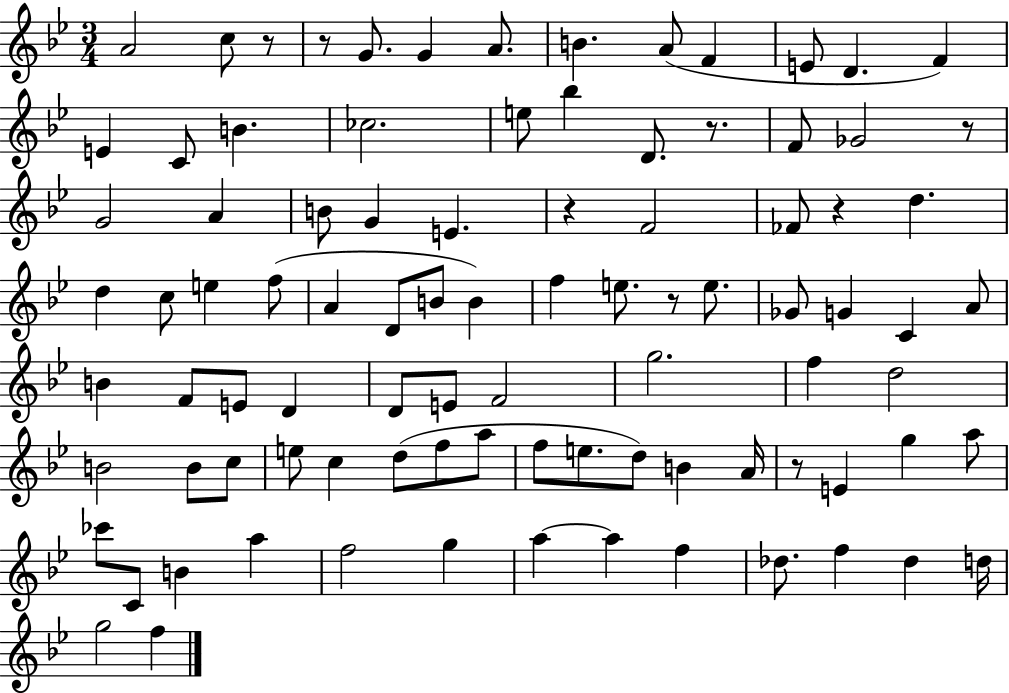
X:1
T:
M:3/4
L:1/8
K:Bb
A4 c z | z G3/2 G2 A3/2 | =B3 (A F2 | =E D3 F2) |
=E2 C =B3 | _c6 | =e b2 D3/2 z3/2 | F _G4 z |
G4 A2 | =B G2 =E3 | z2 F4 | _F z2 d3 |
d2 c =e2 (f | A2 D =B =B2) | f2 =e3/2 z =e3/2 | _G =G2 C2 A |
=B2 F =E D2 | D =E F4 | g6 | f2 d4 |
=B4 =B c | =e c2 (d f a | f =e3/2 d) =B2 A/2 | z =E2 g2 a |
_c' =C =B2 a2 | f4 g2 | a2- a2 f2 | _d3/2 f2 _d2 =d/2 |
g4 f2 |]